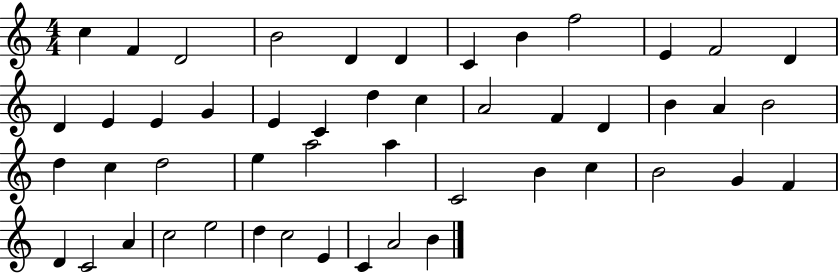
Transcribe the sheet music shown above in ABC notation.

X:1
T:
M:4/4
L:1/8
K:C
c2 F2 D4 | B4 D2 D2 | C2 B2 f4 | E2 F4 D2 |
D2 E2 E2 G2 | E2 C2 d2 c2 | A4 F2 D2 | B2 A2 B4 |
d2 c2 d4 | e2 a4 a2 | C4 B2 c2 | B4 G2 F2 |
D2 C4 A2 | c4 e4 | d2 c4 E2 | C2 A4 B2 |]